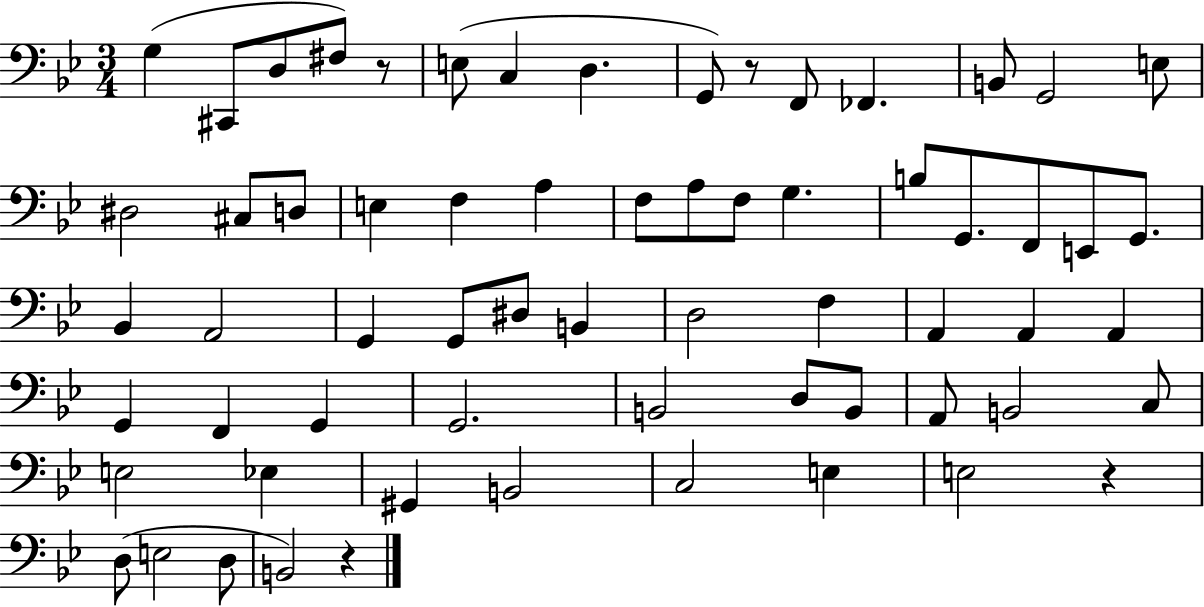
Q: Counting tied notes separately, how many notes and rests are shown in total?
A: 64